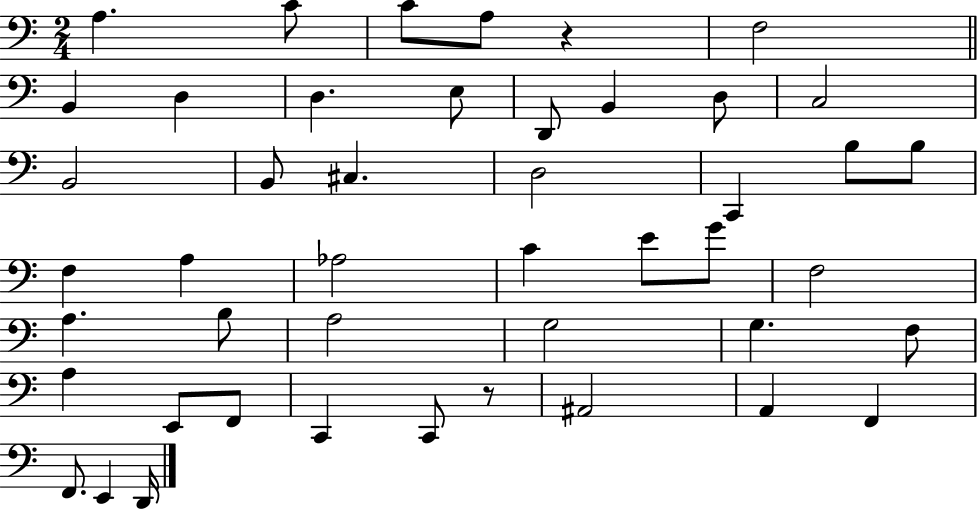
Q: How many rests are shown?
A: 2